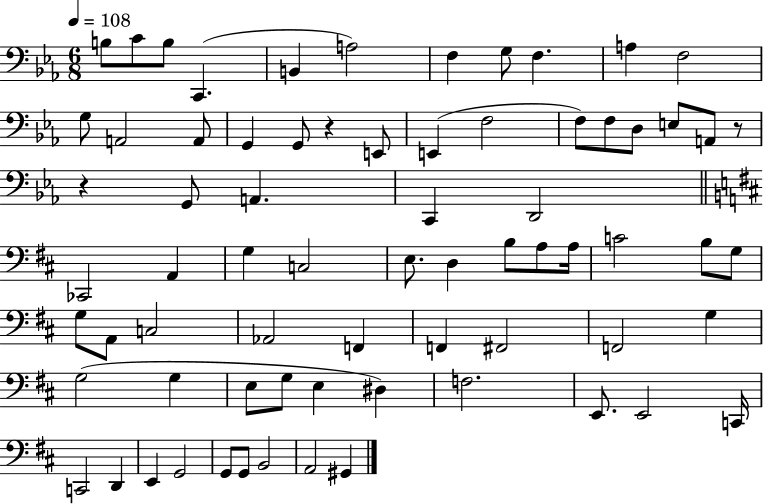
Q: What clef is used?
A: bass